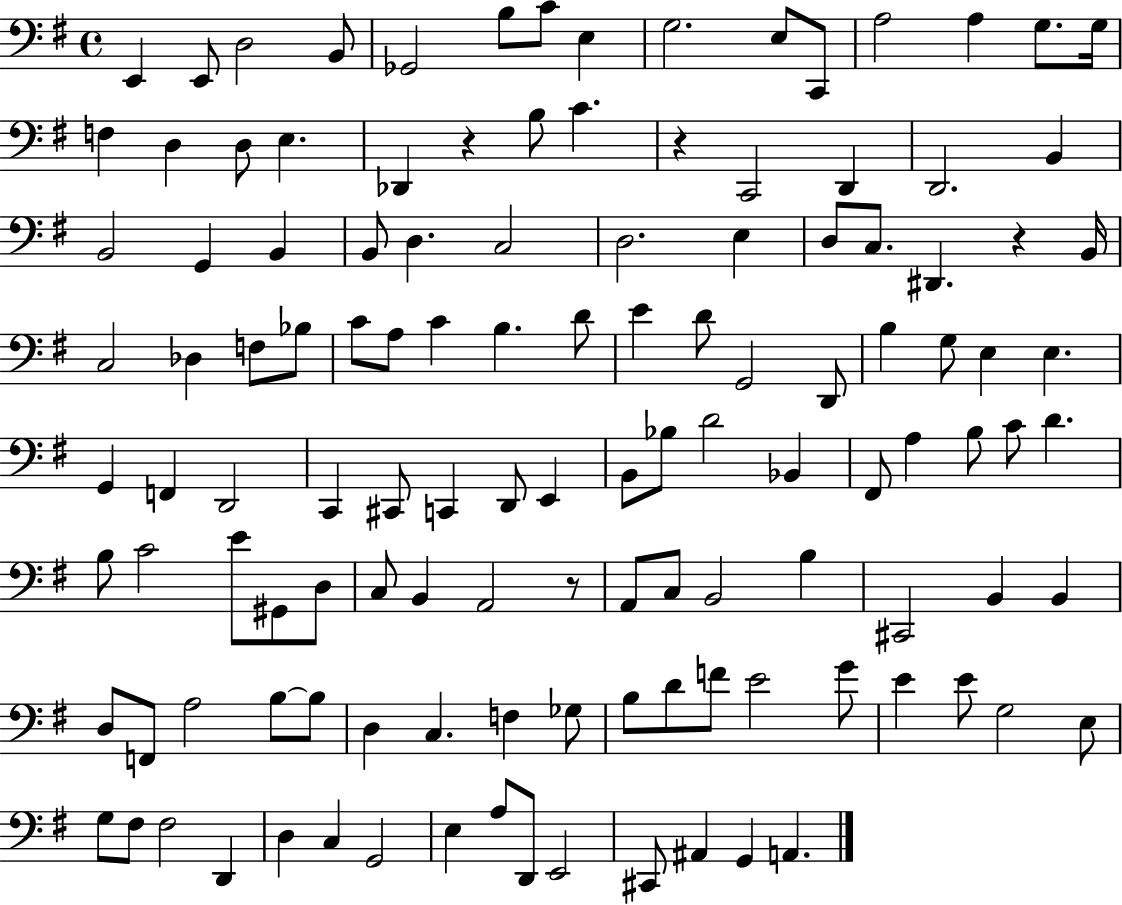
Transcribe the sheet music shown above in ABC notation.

X:1
T:
M:C
L:1/8
K:G clef=bass
E,,2 E,, D,4 B,, | _G,,4 B, C E,2 | G,6 E, C,, | A,4 A,2 G,3/2 G,/2 |
=F,2 D,2 D, E,3 | _D,,2 z2 B, C3 | z2 C,,4 D,,2 | D,,6 B,,2 |
B,,4 G,,2 B,,2 | B,, D,3 C,4 | D,6 E,2 | D, C,3/2 ^D,,3 z2 B,,/2 |
C,4 _D,2 =F, _B, | C A, C2 B,3 D | E2 D G,,4 D,, | B,2 G, E,2 E,3 |
G,,2 =F,,2 D,,4 | C,,2 ^C,, =C,,2 D,, E,,2 | B,, _B, D4 _B,,2 | F,, A,2 B, C D3 |
B, C4 E ^G,, D, | C, B,,2 A,,4 z | A,, C, B,,4 B,2 | ^C,,4 B,,2 B,,2 |
D, =F,, A,4 B,- B, | D,2 C,3 =F,2 _G, | B, D =F E4 G | E2 E G,4 E, |
G, F, F,4 D,,2 | D,2 C,2 G,,4 | E,2 A, D,, E,,4 | ^C,, ^A,,2 G,,2 =A,,3 |]